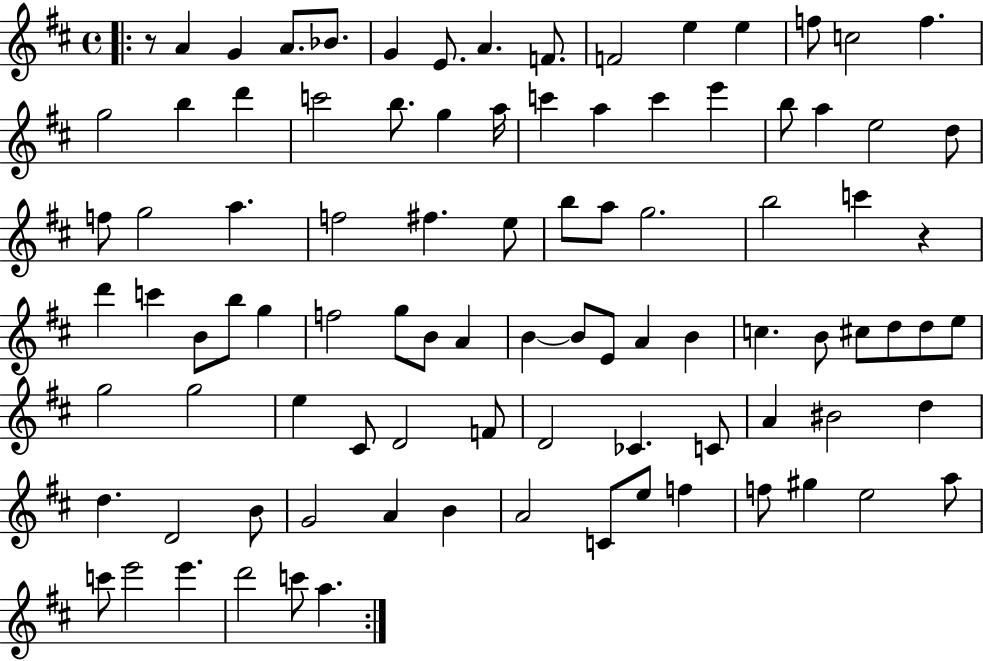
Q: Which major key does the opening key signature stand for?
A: D major